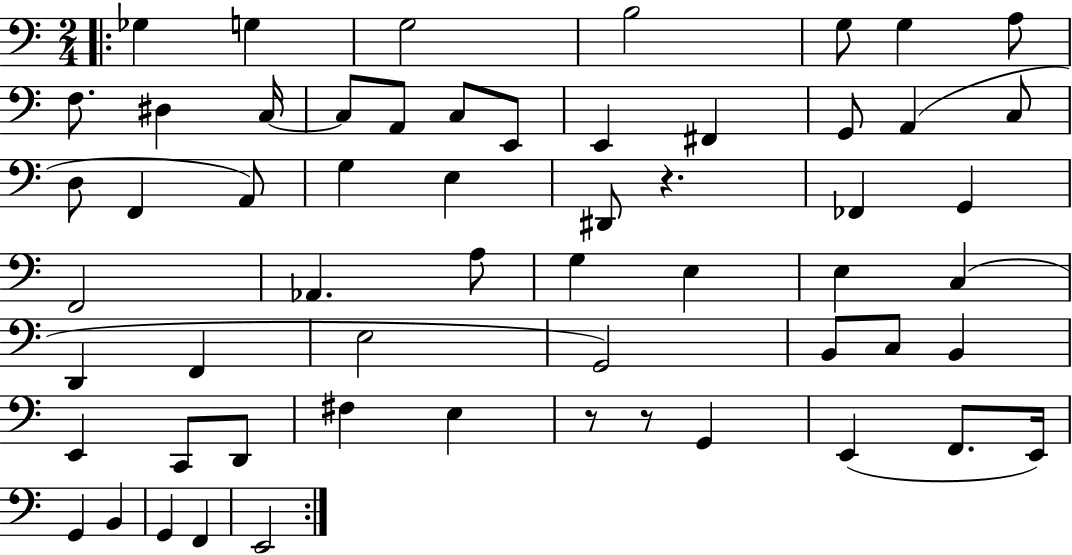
{
  \clef bass
  \numericTimeSignature
  \time 2/4
  \key c \major
  \repeat volta 2 { \bar ".|:" ges4 g4 | g2 | b2 | g8 g4 a8 | \break f8. dis4 c16~ | c8 a,8 c8 e,8 | e,4 fis,4 | g,8 a,4( c8 | \break d8 f,4 a,8) | g4 e4 | dis,8 r4. | fes,4 g,4 | \break f,2 | aes,4. a8 | g4 e4 | e4 c4( | \break d,4 f,4 | e2 | g,2) | b,8 c8 b,4 | \break e,4 c,8 d,8 | fis4 e4 | r8 r8 g,4 | e,4( f,8. e,16) | \break g,4 b,4 | g,4 f,4 | e,2 | }
}